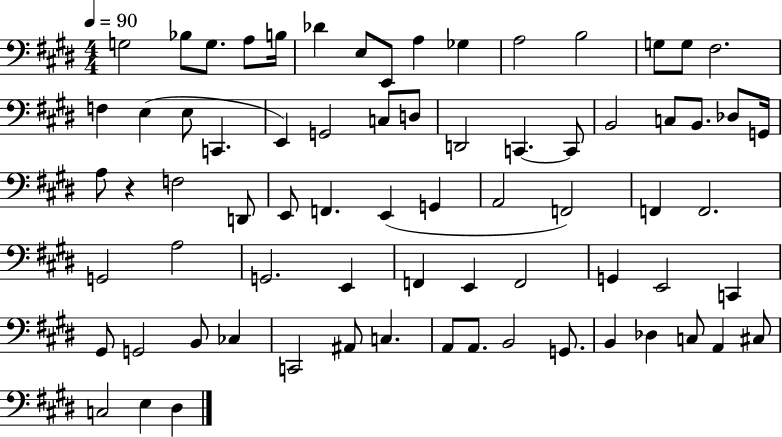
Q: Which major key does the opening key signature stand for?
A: E major